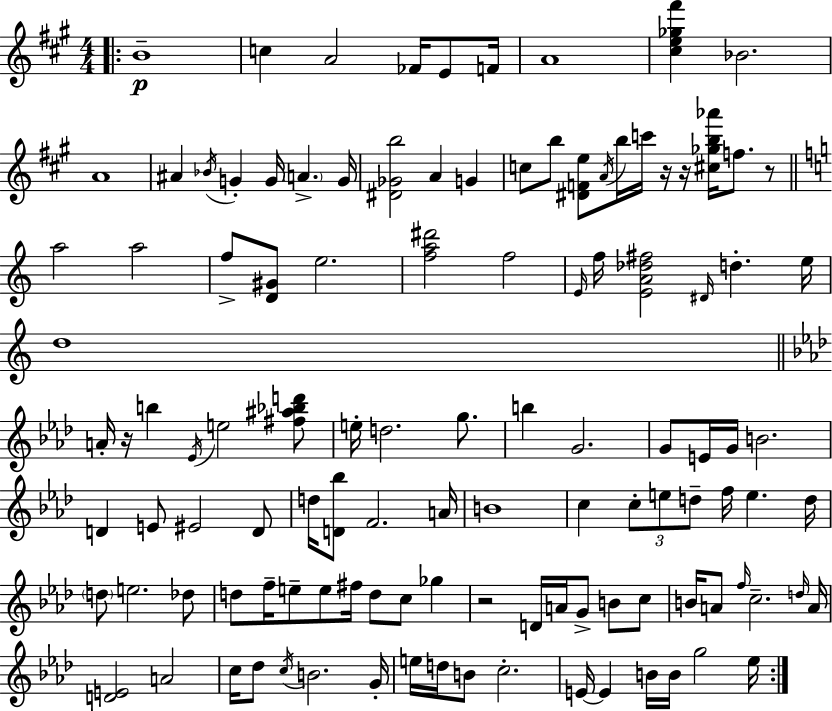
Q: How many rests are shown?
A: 5